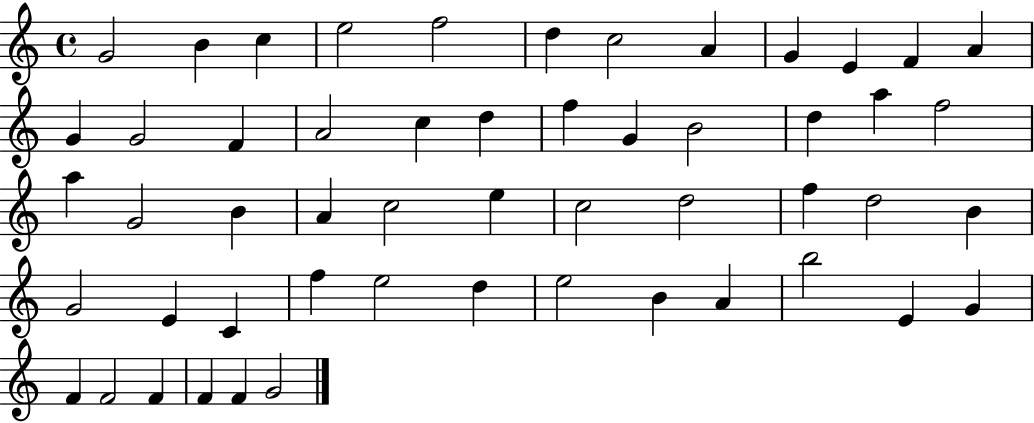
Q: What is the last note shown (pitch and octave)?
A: G4